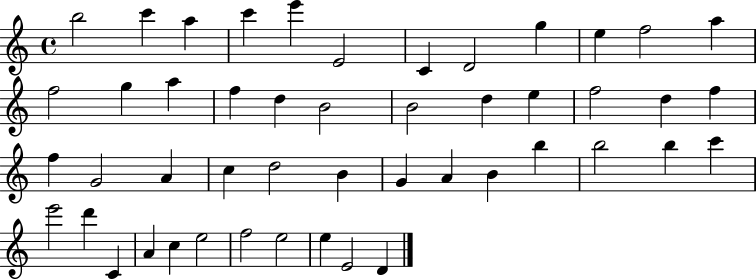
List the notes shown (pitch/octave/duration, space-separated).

B5/h C6/q A5/q C6/q E6/q E4/h C4/q D4/h G5/q E5/q F5/h A5/q F5/h G5/q A5/q F5/q D5/q B4/h B4/h D5/q E5/q F5/h D5/q F5/q F5/q G4/h A4/q C5/q D5/h B4/q G4/q A4/q B4/q B5/q B5/h B5/q C6/q E6/h D6/q C4/q A4/q C5/q E5/h F5/h E5/h E5/q E4/h D4/q